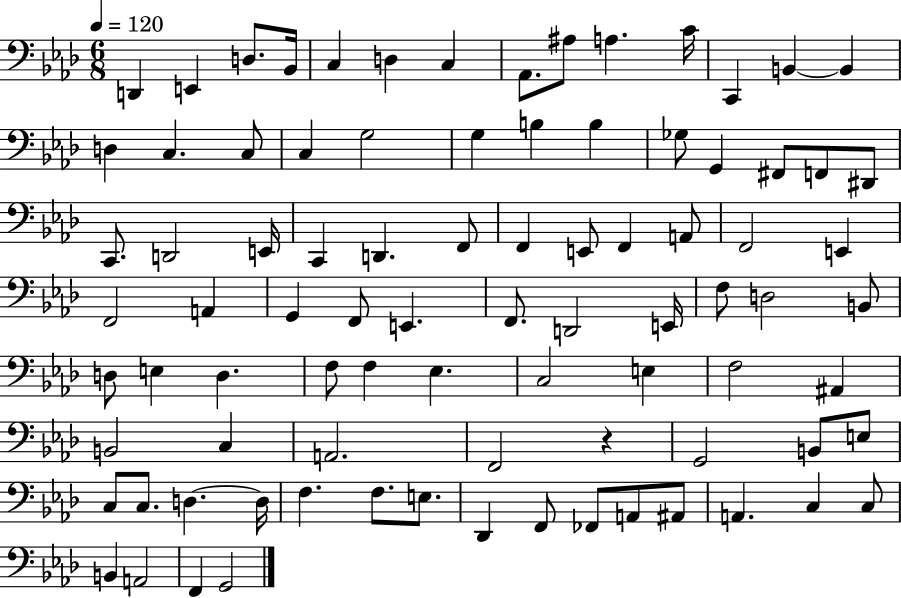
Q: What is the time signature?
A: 6/8